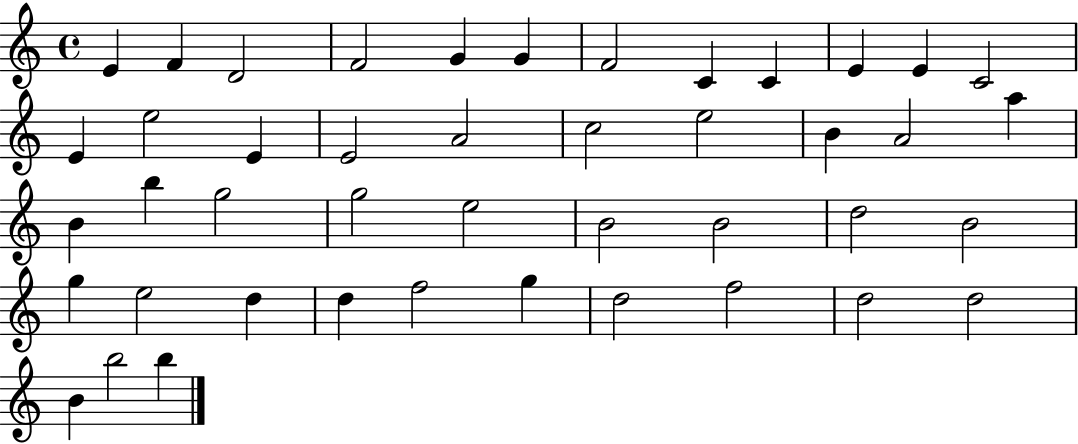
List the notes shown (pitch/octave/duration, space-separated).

E4/q F4/q D4/h F4/h G4/q G4/q F4/h C4/q C4/q E4/q E4/q C4/h E4/q E5/h E4/q E4/h A4/h C5/h E5/h B4/q A4/h A5/q B4/q B5/q G5/h G5/h E5/h B4/h B4/h D5/h B4/h G5/q E5/h D5/q D5/q F5/h G5/q D5/h F5/h D5/h D5/h B4/q B5/h B5/q